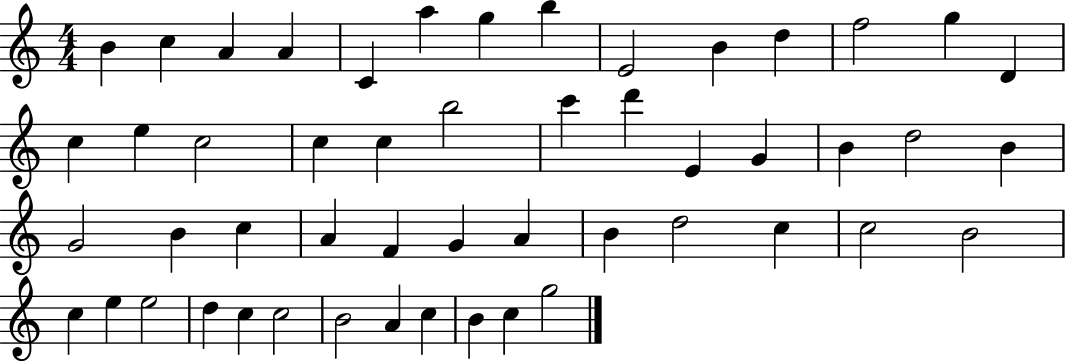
X:1
T:
M:4/4
L:1/8
K:C
B2 c2 A2 A2 | C2 a2 g2 b2 | E4 B2 d2 | f4 g2 D2 |
c2 e2 c4 | c2 c2 b4 | c'2 d'2 E2 G2 | B2 d4 B2 |
G4 B2 c2 | A2 F2 G2 A2 | B2 d4 c2 | c4 B4 |
c2 e2 e4 | d2 c2 c4 | B4 A2 c2 | B2 c2 g4 |]